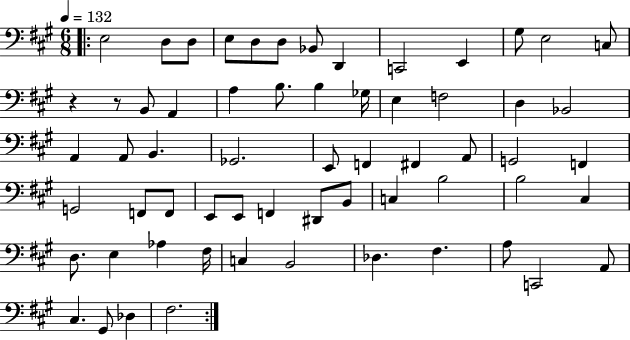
X:1
T:
M:6/8
L:1/8
Q:1/4=132
K:A clef=bass
|: E,4 D, D, | E, D, D, _B,, D,,2 | =C,,4 E,,2 | G, E,4 =C, |
z2 z B,, A,,2 | A,2 B,3/2 B,2 _G,/2 | E,2 =F,4 | D,2 _B,,4 |
A,,2 A,, B,,3 | _G,,6 | E,, =F,,2 ^F,,2 A,, | =G,,4 =F,,2 |
=G,,4 =F,, =F,, | E,, E,, =F,,2 ^D,, B,, | =C,2 B,4 | B,4 C,2 |
D,3/2 E,2 _A,2 F,/2 | =C,2 B,,4 | _D,3 F,3 | A, =C,,4 A,, |
C,3 G,, _D,2 | F,6 :|